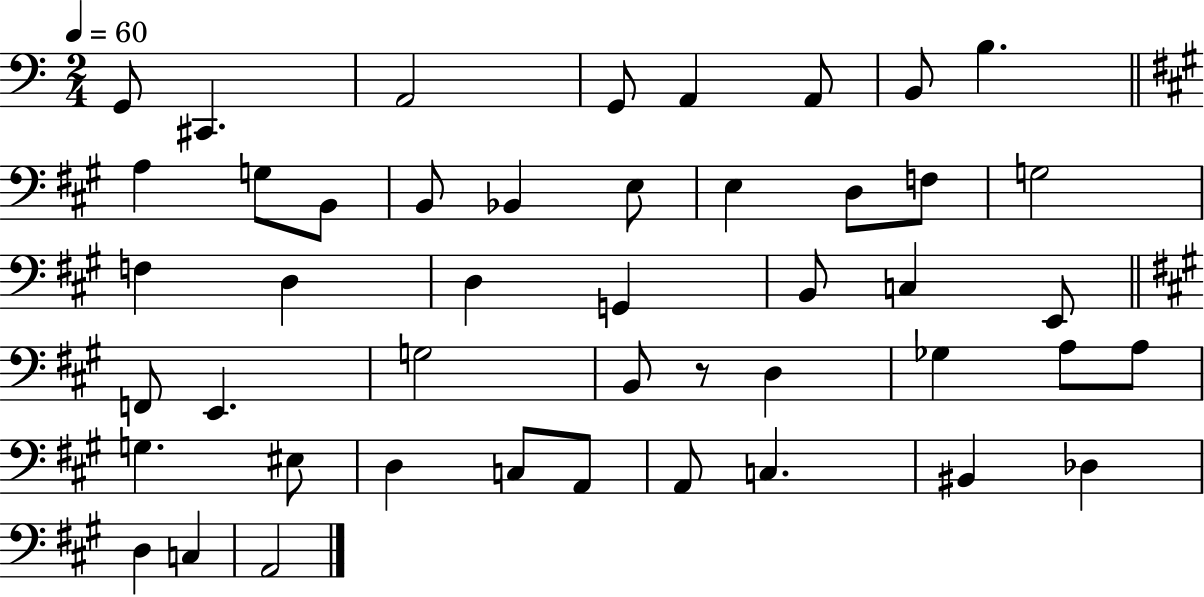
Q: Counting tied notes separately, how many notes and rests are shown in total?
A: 46